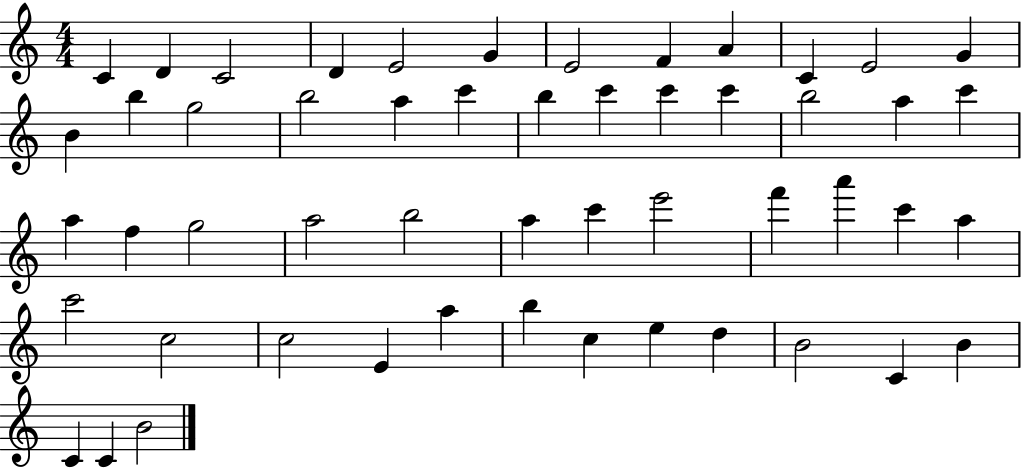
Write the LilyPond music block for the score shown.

{
  \clef treble
  \numericTimeSignature
  \time 4/4
  \key c \major
  c'4 d'4 c'2 | d'4 e'2 g'4 | e'2 f'4 a'4 | c'4 e'2 g'4 | \break b'4 b''4 g''2 | b''2 a''4 c'''4 | b''4 c'''4 c'''4 c'''4 | b''2 a''4 c'''4 | \break a''4 f''4 g''2 | a''2 b''2 | a''4 c'''4 e'''2 | f'''4 a'''4 c'''4 a''4 | \break c'''2 c''2 | c''2 e'4 a''4 | b''4 c''4 e''4 d''4 | b'2 c'4 b'4 | \break c'4 c'4 b'2 | \bar "|."
}